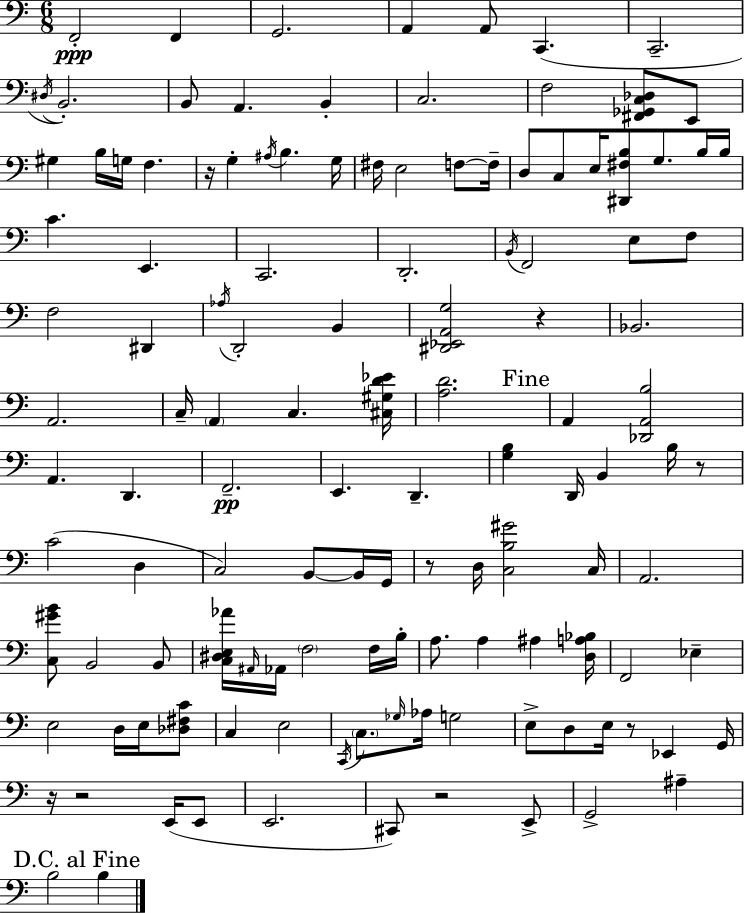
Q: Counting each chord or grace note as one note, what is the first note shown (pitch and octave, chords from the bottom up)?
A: F2